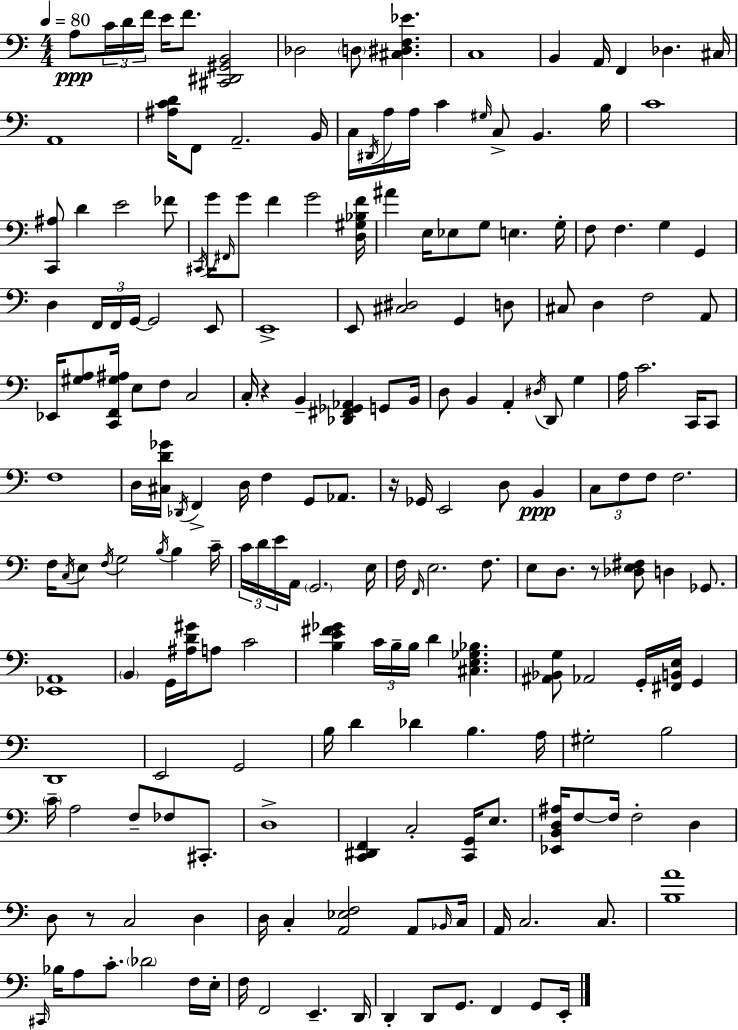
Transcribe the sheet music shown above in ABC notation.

X:1
T:
M:4/4
L:1/8
Q:1/4=80
K:Am clef=bass
!ppp!A, (3C/2 D/2 F/2 E/2 F3/2 [^C,,^D,,^G,,B,,]4 | _D,4 =D, [^C,^D,F,_E]3 | C,8 | B,,2 A,,/2 F,,2 _D,3 ^C,/2 |
A,,8 | [^A,CD]/2 F,, !tenuto!=A,,6 B,,/2 | C,/2 {/^D,,/2} A,/2 A,/2 C2 {^G,/2} !accent!C, B,,3 B,/2 | C8 |
[C,,^A,] D2 E4 _F | {/^C,,/2} G/2 {^F,,/2} G =F2 G4 [D,^G,_B,=F]/2 | ^A2 E,/2 _E, G, =E,3 .G,/2 | F, F,3 G,2 G,,2 |
D,2 (3F,,/2 F,,/2 G,,/2- G,,4 E,, | !accent!E,,8 | E,, [^C,^D,]4 G,,2 =D, | ^C, D,2 F,4 A,, |
_E,,/2 [^G,A,] [C,,F,,^G,^A,]/2 =E, F, C,4 | .C,/2 z2 !tenuto!B,,2 [_D,,^F,,_G,,_A,,]2 =G,, B,,/2 | D, B,,2 .A,,2 {/^D,/2} =D,, G,2 | A,/2 C6 C,,/2 C,, |
F,8 | D,/2 [^C,D_G]/2 {/_D,,/2} !accent!F,,2 =D,/2 F,2 =G,, _A,,3/2 | z/2 _G,,/2 E,,4 D, !ppp!B,,2 | (3C, F, F, F,6 |
F,/2 {/C,/2} E, {/F,/2} G,4 {/B,/2} B,2 !tenuto!C/2 | (3C/2 D/2 E/2 A,,/2 G,,6 E,/2 | F,/2 {F,,/2} E,6 F,3/2 | E, D,3/2 z [_D,E,^F,] =D,2 _G,,3/2 |
[_E,,A,,]8 | B,,2 G,,/2 [^A,D^G]/2 =A, C4 | [B,E^F_G]2 (3C/2 !tenuto!B,/2 B,/2 D2 [^C,E,_G,_B,]3 | [^A,,_B,,G,] _A,,4 .G,,/2 [^F,,=B,,E,]/2 G,,2 |
D,,8 | E,,4 G,,4 | B,/2 D2 _D2 B,3 A,/2 | .^G,4 B,4 |
!tenuto!C/2 A,4 !tenuto!F, _F, .^C,,3/2 | !accent!D,8 | [C,,^D,,F,,]2 .C,4 [C,,G,,]/2 E,3/2 | [_E,,B,,D,^A,]/2 F,- F,/2 .F,4 D,2 |
D, z C,4 D,2 | D,/2 .C,2 [A,,_E,F,]4 A,, {_B,,/2} C,/2 | A,,/2 C,6 C,3/2 | [B,A]8 |
{^C,,/2} _B,/2 A, .=C3/2 _D4 F,/2 .E,/2 | F,/2 F,,4 !tenuto!E,,3 D,,/2 | .D,,2 D,, G,,3/2 F,,2 G,, .E,,/2 |]